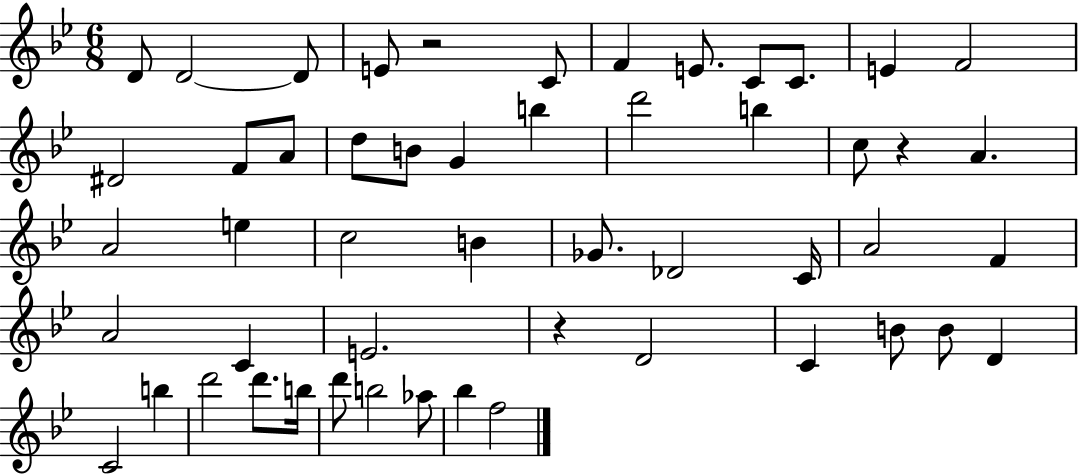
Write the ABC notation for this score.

X:1
T:
M:6/8
L:1/8
K:Bb
D D4- D | =E z4 C | F2 =E3/2 C C3/2 | =E2 F4 |
^D4 F A | d =B G2 =b2 | d'4 =b2 | c z2 A3 |
A4 =e2 | c4 =B2 | _G3/2 _D4 C/2 | A4 F2 |
A4 C2 | =E6 | z2 D4 | C2 =B =B D2 |
C4 =b2 | d'4 d'3/2 =b/2 | d' =b4 _a | b2 f4 |]